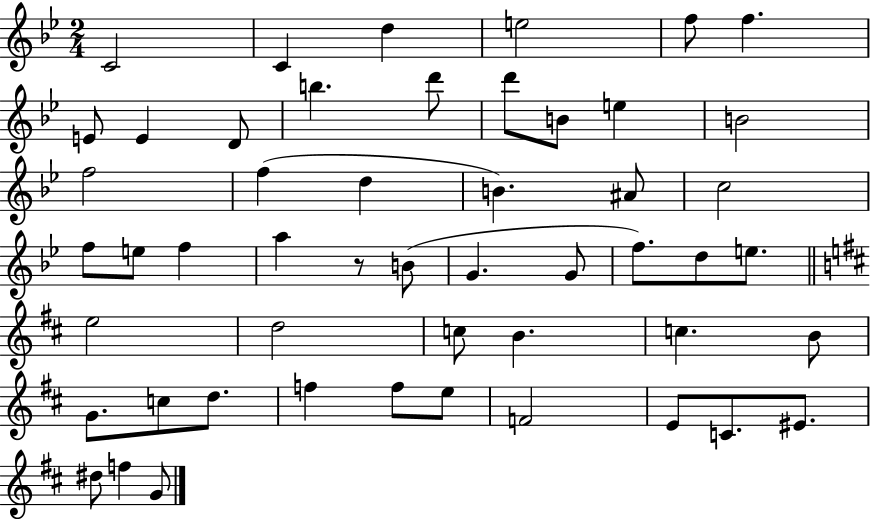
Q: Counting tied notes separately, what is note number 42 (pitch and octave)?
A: F5